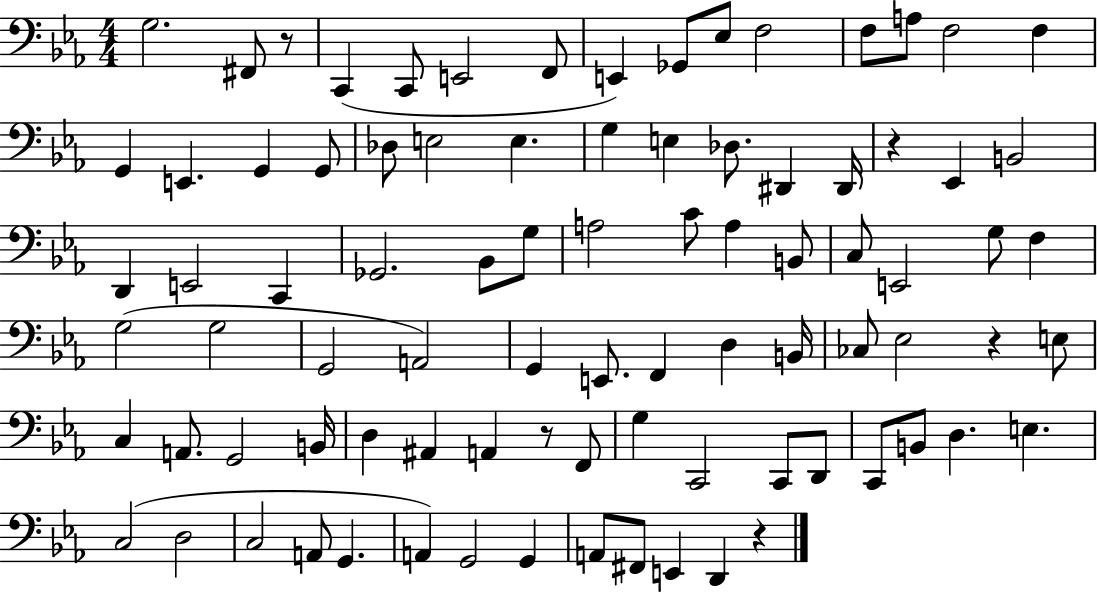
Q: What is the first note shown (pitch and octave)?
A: G3